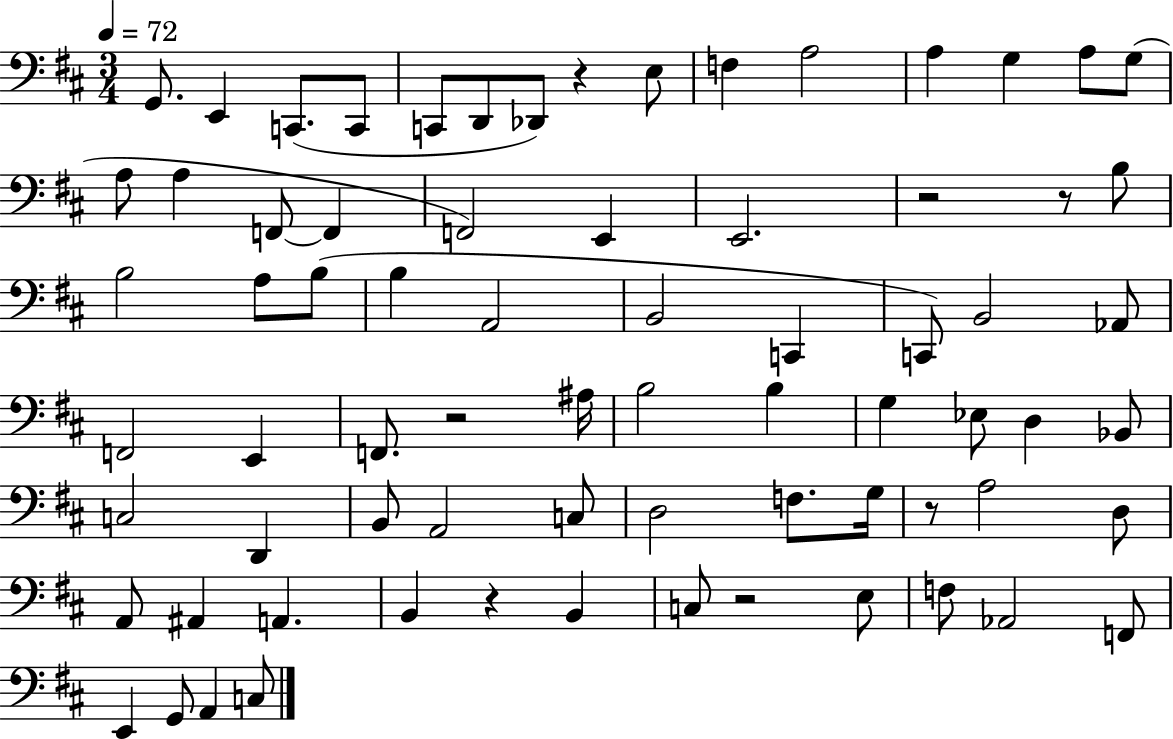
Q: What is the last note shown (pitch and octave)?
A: C3